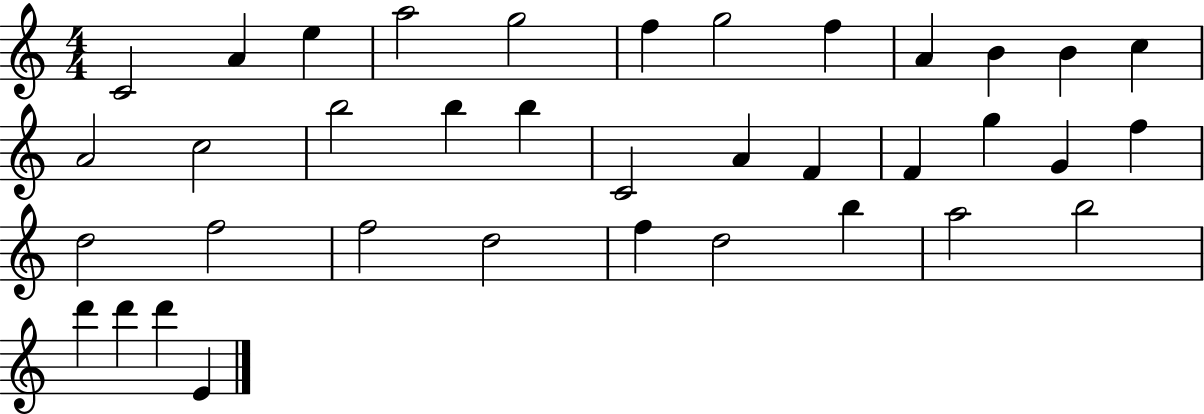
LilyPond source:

{
  \clef treble
  \numericTimeSignature
  \time 4/4
  \key c \major
  c'2 a'4 e''4 | a''2 g''2 | f''4 g''2 f''4 | a'4 b'4 b'4 c''4 | \break a'2 c''2 | b''2 b''4 b''4 | c'2 a'4 f'4 | f'4 g''4 g'4 f''4 | \break d''2 f''2 | f''2 d''2 | f''4 d''2 b''4 | a''2 b''2 | \break d'''4 d'''4 d'''4 e'4 | \bar "|."
}